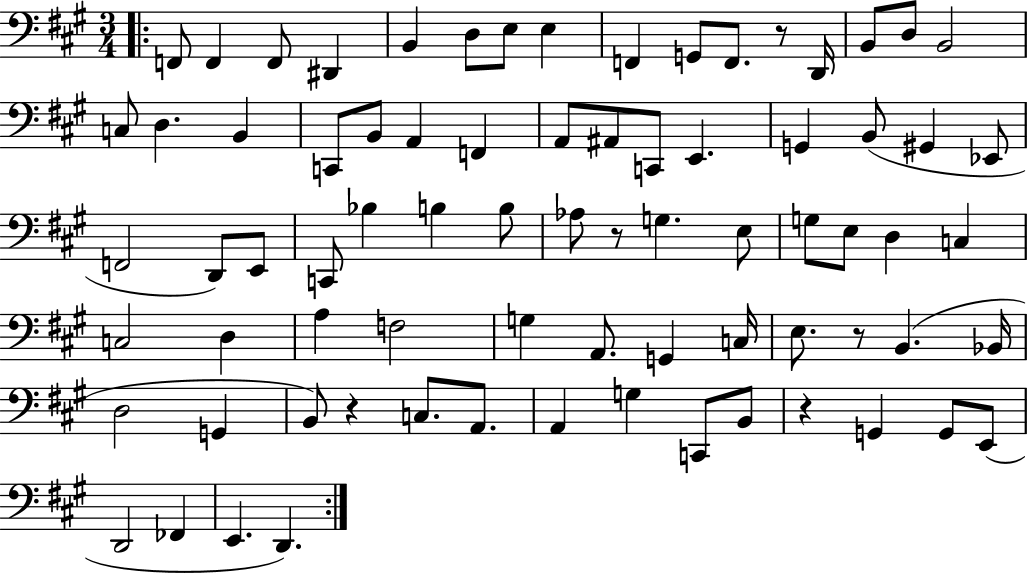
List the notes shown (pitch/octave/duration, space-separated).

F2/e F2/q F2/e D#2/q B2/q D3/e E3/e E3/q F2/q G2/e F2/e. R/e D2/s B2/e D3/e B2/h C3/e D3/q. B2/q C2/e B2/e A2/q F2/q A2/e A#2/e C2/e E2/q. G2/q B2/e G#2/q Eb2/e F2/h D2/e E2/e C2/e Bb3/q B3/q B3/e Ab3/e R/e G3/q. E3/e G3/e E3/e D3/q C3/q C3/h D3/q A3/q F3/h G3/q A2/e. G2/q C3/s E3/e. R/e B2/q. Bb2/s D3/h G2/q B2/e R/q C3/e. A2/e. A2/q G3/q C2/e B2/e R/q G2/q G2/e E2/e D2/h Fb2/q E2/q. D2/q.